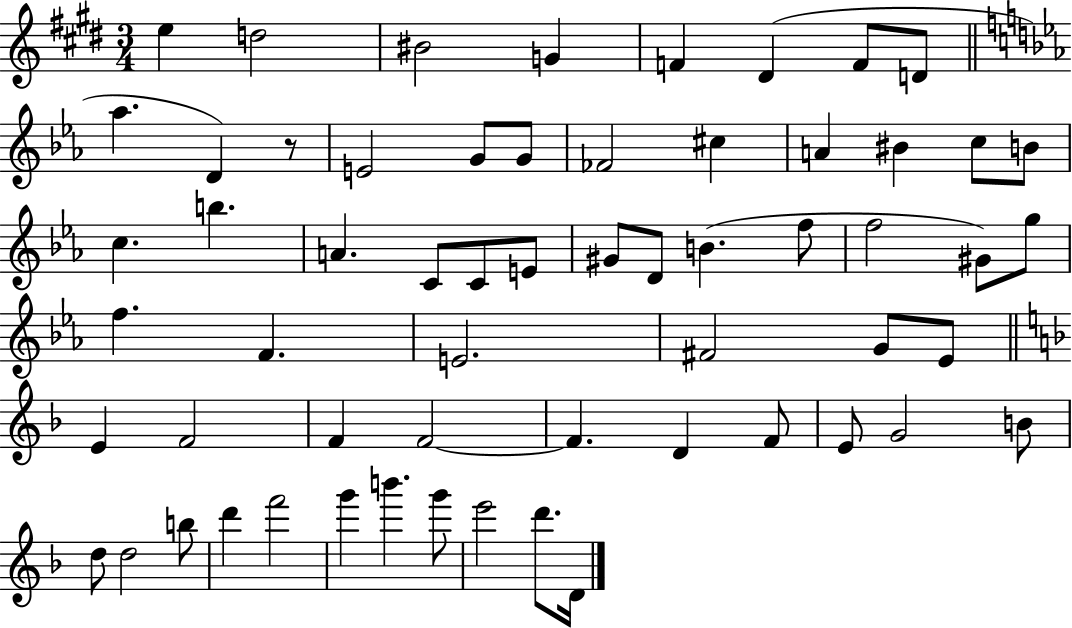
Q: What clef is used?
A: treble